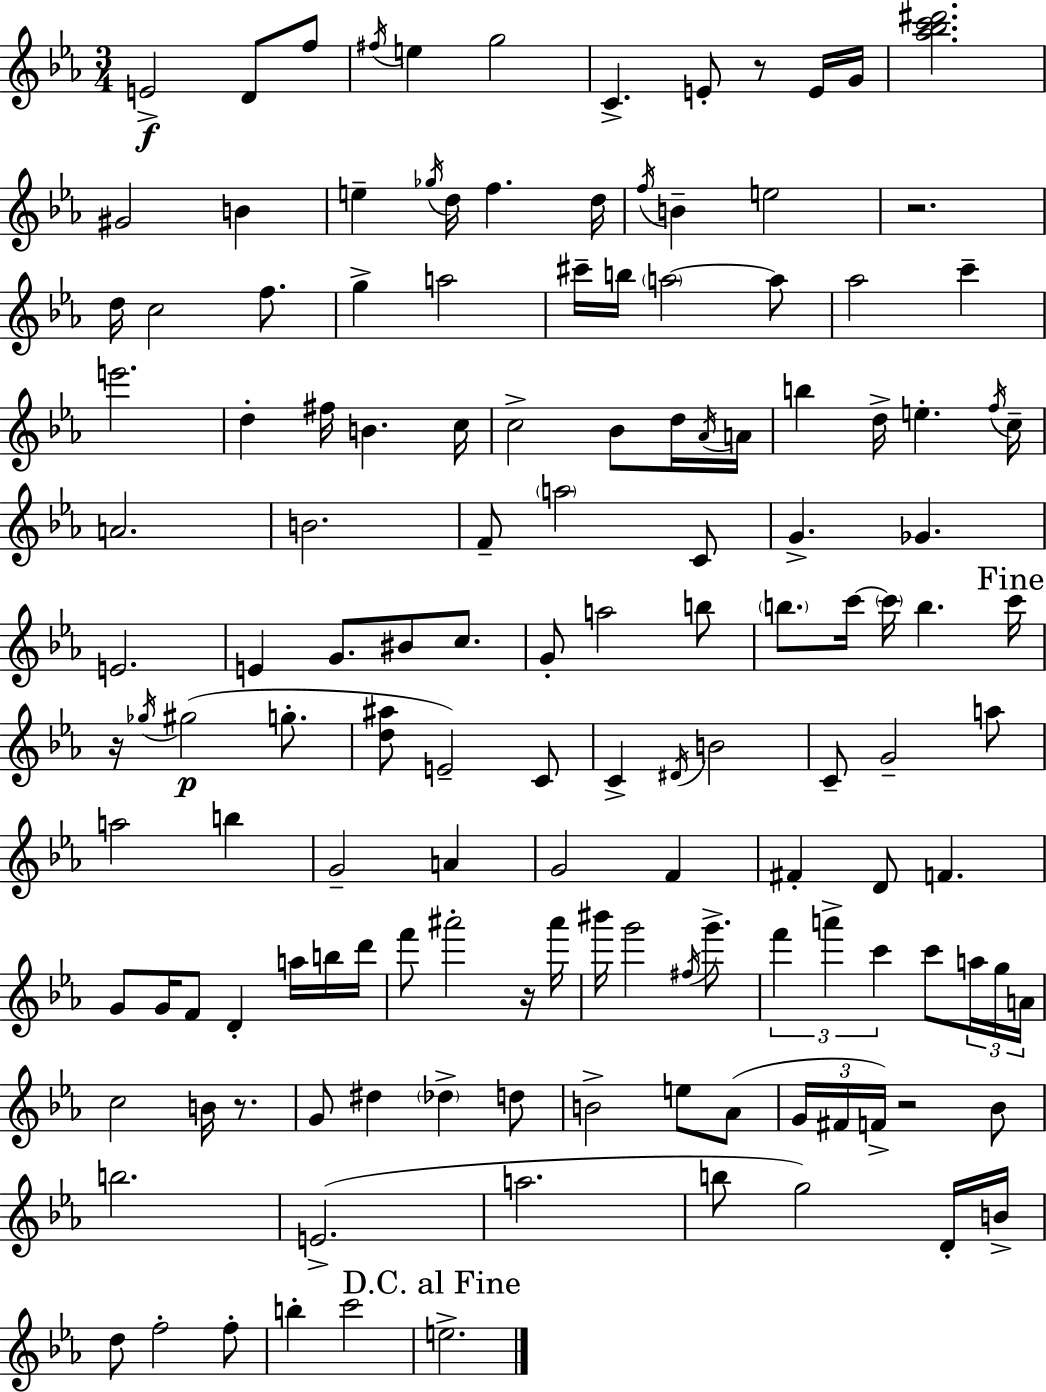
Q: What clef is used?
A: treble